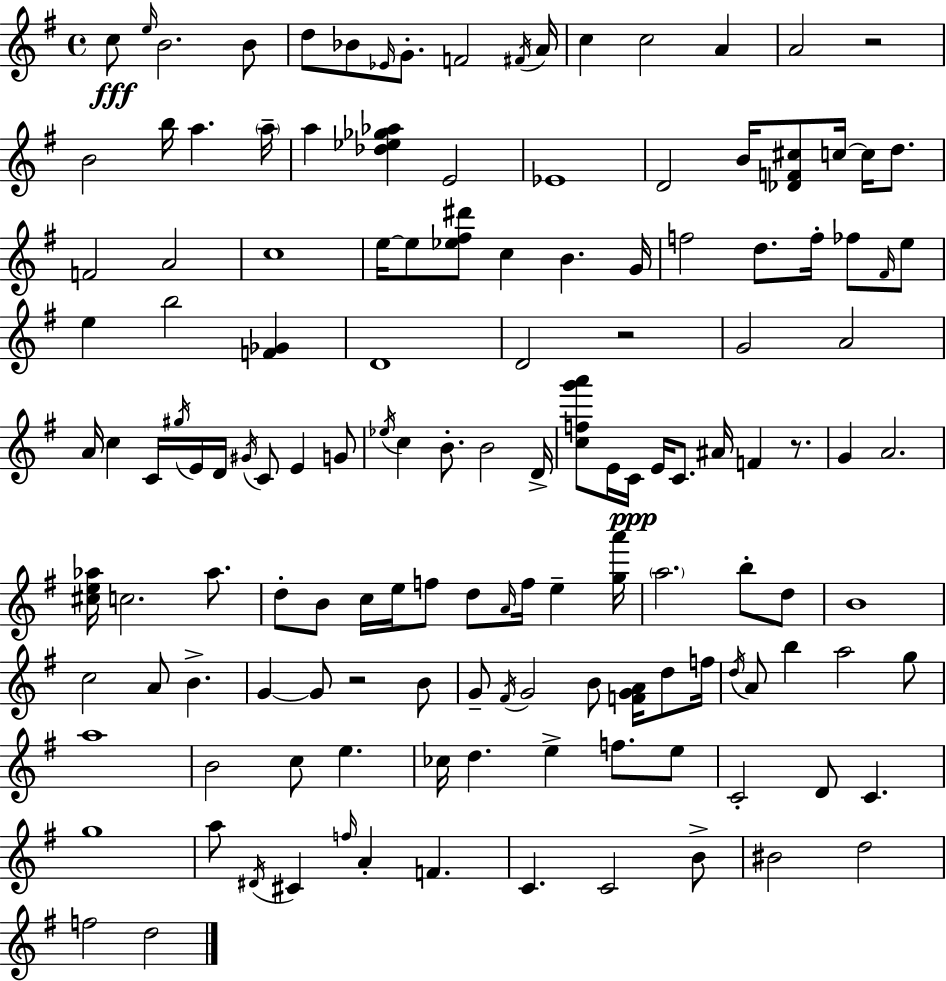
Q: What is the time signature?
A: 4/4